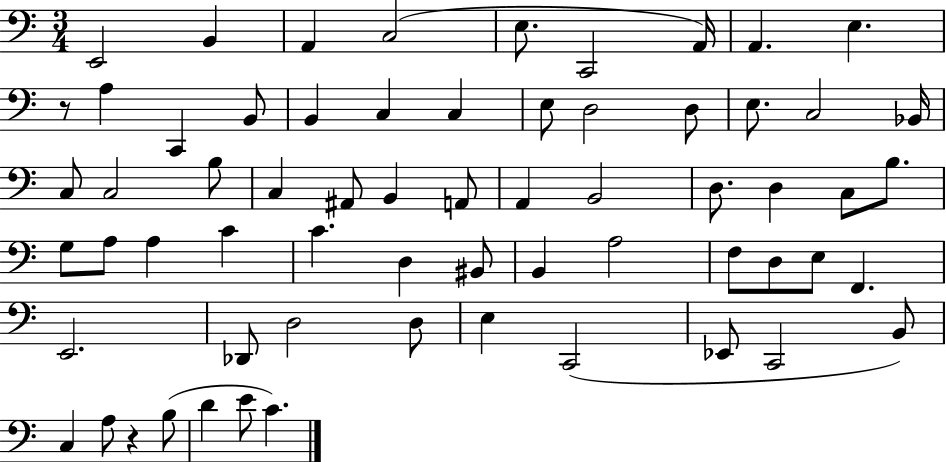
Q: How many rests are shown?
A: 2